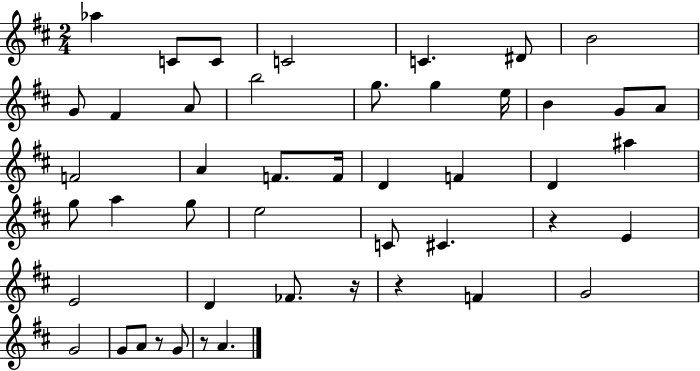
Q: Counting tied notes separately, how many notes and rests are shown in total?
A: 47